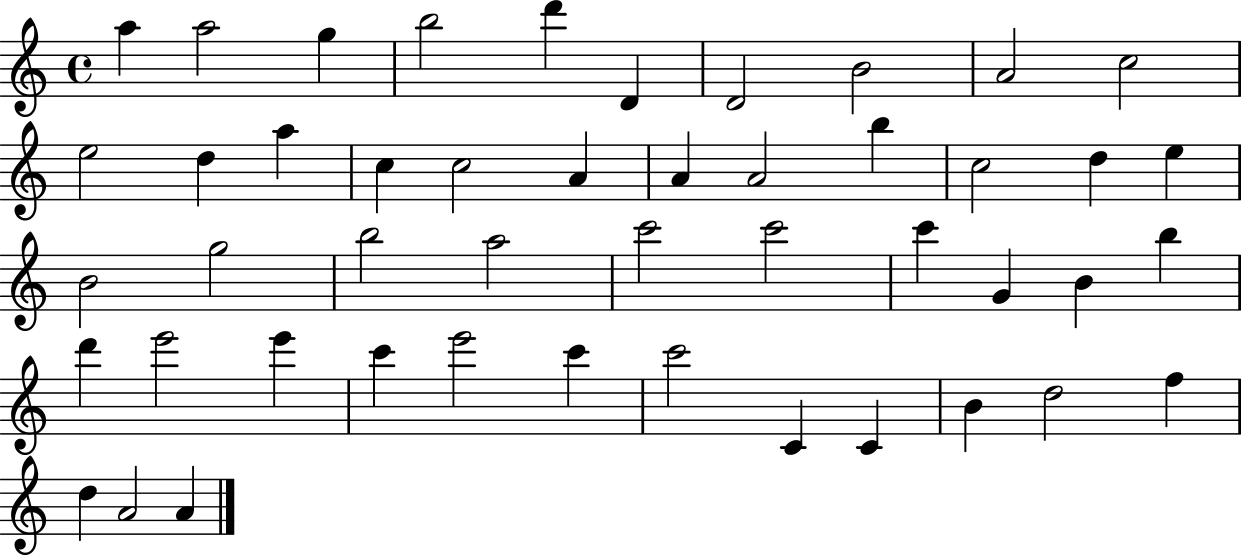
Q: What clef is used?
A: treble